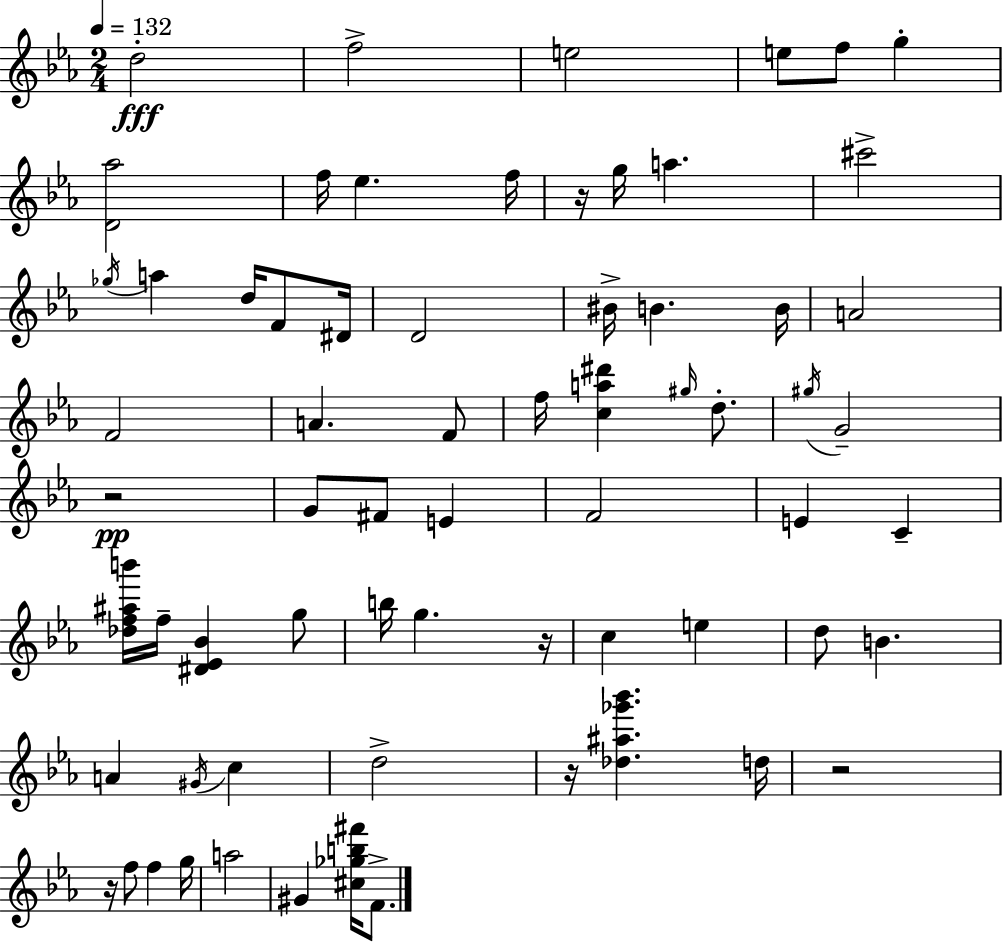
D5/h F5/h E5/h E5/e F5/e G5/q [D4,Ab5]/h F5/s Eb5/q. F5/s R/s G5/s A5/q. C#6/h {Gb5/s} A5/q D5/s F4/e D#4/s D4/h B#4/s B4/q. B4/s A4/h F4/h A4/q. F4/e F5/s [C5,A5,D#6]/q {G#5/s} D5/e. {G#5/s} G4/h R/h G4/e F#4/e E4/q F4/h E4/q C4/q [Db5,F5,A#5,B6]/s F5/s [D#4,Eb4,Bb4]/q G5/e B5/s G5/q. R/s C5/q E5/q D5/e B4/q. A4/q {G#4/s} C5/q D5/h R/s [Db5,A#5,Gb6,Bb6]/q. D5/s R/h R/s F5/e F5/q G5/s A5/h G#4/q [C#5,Gb5,B5,F#6]/s F4/e.